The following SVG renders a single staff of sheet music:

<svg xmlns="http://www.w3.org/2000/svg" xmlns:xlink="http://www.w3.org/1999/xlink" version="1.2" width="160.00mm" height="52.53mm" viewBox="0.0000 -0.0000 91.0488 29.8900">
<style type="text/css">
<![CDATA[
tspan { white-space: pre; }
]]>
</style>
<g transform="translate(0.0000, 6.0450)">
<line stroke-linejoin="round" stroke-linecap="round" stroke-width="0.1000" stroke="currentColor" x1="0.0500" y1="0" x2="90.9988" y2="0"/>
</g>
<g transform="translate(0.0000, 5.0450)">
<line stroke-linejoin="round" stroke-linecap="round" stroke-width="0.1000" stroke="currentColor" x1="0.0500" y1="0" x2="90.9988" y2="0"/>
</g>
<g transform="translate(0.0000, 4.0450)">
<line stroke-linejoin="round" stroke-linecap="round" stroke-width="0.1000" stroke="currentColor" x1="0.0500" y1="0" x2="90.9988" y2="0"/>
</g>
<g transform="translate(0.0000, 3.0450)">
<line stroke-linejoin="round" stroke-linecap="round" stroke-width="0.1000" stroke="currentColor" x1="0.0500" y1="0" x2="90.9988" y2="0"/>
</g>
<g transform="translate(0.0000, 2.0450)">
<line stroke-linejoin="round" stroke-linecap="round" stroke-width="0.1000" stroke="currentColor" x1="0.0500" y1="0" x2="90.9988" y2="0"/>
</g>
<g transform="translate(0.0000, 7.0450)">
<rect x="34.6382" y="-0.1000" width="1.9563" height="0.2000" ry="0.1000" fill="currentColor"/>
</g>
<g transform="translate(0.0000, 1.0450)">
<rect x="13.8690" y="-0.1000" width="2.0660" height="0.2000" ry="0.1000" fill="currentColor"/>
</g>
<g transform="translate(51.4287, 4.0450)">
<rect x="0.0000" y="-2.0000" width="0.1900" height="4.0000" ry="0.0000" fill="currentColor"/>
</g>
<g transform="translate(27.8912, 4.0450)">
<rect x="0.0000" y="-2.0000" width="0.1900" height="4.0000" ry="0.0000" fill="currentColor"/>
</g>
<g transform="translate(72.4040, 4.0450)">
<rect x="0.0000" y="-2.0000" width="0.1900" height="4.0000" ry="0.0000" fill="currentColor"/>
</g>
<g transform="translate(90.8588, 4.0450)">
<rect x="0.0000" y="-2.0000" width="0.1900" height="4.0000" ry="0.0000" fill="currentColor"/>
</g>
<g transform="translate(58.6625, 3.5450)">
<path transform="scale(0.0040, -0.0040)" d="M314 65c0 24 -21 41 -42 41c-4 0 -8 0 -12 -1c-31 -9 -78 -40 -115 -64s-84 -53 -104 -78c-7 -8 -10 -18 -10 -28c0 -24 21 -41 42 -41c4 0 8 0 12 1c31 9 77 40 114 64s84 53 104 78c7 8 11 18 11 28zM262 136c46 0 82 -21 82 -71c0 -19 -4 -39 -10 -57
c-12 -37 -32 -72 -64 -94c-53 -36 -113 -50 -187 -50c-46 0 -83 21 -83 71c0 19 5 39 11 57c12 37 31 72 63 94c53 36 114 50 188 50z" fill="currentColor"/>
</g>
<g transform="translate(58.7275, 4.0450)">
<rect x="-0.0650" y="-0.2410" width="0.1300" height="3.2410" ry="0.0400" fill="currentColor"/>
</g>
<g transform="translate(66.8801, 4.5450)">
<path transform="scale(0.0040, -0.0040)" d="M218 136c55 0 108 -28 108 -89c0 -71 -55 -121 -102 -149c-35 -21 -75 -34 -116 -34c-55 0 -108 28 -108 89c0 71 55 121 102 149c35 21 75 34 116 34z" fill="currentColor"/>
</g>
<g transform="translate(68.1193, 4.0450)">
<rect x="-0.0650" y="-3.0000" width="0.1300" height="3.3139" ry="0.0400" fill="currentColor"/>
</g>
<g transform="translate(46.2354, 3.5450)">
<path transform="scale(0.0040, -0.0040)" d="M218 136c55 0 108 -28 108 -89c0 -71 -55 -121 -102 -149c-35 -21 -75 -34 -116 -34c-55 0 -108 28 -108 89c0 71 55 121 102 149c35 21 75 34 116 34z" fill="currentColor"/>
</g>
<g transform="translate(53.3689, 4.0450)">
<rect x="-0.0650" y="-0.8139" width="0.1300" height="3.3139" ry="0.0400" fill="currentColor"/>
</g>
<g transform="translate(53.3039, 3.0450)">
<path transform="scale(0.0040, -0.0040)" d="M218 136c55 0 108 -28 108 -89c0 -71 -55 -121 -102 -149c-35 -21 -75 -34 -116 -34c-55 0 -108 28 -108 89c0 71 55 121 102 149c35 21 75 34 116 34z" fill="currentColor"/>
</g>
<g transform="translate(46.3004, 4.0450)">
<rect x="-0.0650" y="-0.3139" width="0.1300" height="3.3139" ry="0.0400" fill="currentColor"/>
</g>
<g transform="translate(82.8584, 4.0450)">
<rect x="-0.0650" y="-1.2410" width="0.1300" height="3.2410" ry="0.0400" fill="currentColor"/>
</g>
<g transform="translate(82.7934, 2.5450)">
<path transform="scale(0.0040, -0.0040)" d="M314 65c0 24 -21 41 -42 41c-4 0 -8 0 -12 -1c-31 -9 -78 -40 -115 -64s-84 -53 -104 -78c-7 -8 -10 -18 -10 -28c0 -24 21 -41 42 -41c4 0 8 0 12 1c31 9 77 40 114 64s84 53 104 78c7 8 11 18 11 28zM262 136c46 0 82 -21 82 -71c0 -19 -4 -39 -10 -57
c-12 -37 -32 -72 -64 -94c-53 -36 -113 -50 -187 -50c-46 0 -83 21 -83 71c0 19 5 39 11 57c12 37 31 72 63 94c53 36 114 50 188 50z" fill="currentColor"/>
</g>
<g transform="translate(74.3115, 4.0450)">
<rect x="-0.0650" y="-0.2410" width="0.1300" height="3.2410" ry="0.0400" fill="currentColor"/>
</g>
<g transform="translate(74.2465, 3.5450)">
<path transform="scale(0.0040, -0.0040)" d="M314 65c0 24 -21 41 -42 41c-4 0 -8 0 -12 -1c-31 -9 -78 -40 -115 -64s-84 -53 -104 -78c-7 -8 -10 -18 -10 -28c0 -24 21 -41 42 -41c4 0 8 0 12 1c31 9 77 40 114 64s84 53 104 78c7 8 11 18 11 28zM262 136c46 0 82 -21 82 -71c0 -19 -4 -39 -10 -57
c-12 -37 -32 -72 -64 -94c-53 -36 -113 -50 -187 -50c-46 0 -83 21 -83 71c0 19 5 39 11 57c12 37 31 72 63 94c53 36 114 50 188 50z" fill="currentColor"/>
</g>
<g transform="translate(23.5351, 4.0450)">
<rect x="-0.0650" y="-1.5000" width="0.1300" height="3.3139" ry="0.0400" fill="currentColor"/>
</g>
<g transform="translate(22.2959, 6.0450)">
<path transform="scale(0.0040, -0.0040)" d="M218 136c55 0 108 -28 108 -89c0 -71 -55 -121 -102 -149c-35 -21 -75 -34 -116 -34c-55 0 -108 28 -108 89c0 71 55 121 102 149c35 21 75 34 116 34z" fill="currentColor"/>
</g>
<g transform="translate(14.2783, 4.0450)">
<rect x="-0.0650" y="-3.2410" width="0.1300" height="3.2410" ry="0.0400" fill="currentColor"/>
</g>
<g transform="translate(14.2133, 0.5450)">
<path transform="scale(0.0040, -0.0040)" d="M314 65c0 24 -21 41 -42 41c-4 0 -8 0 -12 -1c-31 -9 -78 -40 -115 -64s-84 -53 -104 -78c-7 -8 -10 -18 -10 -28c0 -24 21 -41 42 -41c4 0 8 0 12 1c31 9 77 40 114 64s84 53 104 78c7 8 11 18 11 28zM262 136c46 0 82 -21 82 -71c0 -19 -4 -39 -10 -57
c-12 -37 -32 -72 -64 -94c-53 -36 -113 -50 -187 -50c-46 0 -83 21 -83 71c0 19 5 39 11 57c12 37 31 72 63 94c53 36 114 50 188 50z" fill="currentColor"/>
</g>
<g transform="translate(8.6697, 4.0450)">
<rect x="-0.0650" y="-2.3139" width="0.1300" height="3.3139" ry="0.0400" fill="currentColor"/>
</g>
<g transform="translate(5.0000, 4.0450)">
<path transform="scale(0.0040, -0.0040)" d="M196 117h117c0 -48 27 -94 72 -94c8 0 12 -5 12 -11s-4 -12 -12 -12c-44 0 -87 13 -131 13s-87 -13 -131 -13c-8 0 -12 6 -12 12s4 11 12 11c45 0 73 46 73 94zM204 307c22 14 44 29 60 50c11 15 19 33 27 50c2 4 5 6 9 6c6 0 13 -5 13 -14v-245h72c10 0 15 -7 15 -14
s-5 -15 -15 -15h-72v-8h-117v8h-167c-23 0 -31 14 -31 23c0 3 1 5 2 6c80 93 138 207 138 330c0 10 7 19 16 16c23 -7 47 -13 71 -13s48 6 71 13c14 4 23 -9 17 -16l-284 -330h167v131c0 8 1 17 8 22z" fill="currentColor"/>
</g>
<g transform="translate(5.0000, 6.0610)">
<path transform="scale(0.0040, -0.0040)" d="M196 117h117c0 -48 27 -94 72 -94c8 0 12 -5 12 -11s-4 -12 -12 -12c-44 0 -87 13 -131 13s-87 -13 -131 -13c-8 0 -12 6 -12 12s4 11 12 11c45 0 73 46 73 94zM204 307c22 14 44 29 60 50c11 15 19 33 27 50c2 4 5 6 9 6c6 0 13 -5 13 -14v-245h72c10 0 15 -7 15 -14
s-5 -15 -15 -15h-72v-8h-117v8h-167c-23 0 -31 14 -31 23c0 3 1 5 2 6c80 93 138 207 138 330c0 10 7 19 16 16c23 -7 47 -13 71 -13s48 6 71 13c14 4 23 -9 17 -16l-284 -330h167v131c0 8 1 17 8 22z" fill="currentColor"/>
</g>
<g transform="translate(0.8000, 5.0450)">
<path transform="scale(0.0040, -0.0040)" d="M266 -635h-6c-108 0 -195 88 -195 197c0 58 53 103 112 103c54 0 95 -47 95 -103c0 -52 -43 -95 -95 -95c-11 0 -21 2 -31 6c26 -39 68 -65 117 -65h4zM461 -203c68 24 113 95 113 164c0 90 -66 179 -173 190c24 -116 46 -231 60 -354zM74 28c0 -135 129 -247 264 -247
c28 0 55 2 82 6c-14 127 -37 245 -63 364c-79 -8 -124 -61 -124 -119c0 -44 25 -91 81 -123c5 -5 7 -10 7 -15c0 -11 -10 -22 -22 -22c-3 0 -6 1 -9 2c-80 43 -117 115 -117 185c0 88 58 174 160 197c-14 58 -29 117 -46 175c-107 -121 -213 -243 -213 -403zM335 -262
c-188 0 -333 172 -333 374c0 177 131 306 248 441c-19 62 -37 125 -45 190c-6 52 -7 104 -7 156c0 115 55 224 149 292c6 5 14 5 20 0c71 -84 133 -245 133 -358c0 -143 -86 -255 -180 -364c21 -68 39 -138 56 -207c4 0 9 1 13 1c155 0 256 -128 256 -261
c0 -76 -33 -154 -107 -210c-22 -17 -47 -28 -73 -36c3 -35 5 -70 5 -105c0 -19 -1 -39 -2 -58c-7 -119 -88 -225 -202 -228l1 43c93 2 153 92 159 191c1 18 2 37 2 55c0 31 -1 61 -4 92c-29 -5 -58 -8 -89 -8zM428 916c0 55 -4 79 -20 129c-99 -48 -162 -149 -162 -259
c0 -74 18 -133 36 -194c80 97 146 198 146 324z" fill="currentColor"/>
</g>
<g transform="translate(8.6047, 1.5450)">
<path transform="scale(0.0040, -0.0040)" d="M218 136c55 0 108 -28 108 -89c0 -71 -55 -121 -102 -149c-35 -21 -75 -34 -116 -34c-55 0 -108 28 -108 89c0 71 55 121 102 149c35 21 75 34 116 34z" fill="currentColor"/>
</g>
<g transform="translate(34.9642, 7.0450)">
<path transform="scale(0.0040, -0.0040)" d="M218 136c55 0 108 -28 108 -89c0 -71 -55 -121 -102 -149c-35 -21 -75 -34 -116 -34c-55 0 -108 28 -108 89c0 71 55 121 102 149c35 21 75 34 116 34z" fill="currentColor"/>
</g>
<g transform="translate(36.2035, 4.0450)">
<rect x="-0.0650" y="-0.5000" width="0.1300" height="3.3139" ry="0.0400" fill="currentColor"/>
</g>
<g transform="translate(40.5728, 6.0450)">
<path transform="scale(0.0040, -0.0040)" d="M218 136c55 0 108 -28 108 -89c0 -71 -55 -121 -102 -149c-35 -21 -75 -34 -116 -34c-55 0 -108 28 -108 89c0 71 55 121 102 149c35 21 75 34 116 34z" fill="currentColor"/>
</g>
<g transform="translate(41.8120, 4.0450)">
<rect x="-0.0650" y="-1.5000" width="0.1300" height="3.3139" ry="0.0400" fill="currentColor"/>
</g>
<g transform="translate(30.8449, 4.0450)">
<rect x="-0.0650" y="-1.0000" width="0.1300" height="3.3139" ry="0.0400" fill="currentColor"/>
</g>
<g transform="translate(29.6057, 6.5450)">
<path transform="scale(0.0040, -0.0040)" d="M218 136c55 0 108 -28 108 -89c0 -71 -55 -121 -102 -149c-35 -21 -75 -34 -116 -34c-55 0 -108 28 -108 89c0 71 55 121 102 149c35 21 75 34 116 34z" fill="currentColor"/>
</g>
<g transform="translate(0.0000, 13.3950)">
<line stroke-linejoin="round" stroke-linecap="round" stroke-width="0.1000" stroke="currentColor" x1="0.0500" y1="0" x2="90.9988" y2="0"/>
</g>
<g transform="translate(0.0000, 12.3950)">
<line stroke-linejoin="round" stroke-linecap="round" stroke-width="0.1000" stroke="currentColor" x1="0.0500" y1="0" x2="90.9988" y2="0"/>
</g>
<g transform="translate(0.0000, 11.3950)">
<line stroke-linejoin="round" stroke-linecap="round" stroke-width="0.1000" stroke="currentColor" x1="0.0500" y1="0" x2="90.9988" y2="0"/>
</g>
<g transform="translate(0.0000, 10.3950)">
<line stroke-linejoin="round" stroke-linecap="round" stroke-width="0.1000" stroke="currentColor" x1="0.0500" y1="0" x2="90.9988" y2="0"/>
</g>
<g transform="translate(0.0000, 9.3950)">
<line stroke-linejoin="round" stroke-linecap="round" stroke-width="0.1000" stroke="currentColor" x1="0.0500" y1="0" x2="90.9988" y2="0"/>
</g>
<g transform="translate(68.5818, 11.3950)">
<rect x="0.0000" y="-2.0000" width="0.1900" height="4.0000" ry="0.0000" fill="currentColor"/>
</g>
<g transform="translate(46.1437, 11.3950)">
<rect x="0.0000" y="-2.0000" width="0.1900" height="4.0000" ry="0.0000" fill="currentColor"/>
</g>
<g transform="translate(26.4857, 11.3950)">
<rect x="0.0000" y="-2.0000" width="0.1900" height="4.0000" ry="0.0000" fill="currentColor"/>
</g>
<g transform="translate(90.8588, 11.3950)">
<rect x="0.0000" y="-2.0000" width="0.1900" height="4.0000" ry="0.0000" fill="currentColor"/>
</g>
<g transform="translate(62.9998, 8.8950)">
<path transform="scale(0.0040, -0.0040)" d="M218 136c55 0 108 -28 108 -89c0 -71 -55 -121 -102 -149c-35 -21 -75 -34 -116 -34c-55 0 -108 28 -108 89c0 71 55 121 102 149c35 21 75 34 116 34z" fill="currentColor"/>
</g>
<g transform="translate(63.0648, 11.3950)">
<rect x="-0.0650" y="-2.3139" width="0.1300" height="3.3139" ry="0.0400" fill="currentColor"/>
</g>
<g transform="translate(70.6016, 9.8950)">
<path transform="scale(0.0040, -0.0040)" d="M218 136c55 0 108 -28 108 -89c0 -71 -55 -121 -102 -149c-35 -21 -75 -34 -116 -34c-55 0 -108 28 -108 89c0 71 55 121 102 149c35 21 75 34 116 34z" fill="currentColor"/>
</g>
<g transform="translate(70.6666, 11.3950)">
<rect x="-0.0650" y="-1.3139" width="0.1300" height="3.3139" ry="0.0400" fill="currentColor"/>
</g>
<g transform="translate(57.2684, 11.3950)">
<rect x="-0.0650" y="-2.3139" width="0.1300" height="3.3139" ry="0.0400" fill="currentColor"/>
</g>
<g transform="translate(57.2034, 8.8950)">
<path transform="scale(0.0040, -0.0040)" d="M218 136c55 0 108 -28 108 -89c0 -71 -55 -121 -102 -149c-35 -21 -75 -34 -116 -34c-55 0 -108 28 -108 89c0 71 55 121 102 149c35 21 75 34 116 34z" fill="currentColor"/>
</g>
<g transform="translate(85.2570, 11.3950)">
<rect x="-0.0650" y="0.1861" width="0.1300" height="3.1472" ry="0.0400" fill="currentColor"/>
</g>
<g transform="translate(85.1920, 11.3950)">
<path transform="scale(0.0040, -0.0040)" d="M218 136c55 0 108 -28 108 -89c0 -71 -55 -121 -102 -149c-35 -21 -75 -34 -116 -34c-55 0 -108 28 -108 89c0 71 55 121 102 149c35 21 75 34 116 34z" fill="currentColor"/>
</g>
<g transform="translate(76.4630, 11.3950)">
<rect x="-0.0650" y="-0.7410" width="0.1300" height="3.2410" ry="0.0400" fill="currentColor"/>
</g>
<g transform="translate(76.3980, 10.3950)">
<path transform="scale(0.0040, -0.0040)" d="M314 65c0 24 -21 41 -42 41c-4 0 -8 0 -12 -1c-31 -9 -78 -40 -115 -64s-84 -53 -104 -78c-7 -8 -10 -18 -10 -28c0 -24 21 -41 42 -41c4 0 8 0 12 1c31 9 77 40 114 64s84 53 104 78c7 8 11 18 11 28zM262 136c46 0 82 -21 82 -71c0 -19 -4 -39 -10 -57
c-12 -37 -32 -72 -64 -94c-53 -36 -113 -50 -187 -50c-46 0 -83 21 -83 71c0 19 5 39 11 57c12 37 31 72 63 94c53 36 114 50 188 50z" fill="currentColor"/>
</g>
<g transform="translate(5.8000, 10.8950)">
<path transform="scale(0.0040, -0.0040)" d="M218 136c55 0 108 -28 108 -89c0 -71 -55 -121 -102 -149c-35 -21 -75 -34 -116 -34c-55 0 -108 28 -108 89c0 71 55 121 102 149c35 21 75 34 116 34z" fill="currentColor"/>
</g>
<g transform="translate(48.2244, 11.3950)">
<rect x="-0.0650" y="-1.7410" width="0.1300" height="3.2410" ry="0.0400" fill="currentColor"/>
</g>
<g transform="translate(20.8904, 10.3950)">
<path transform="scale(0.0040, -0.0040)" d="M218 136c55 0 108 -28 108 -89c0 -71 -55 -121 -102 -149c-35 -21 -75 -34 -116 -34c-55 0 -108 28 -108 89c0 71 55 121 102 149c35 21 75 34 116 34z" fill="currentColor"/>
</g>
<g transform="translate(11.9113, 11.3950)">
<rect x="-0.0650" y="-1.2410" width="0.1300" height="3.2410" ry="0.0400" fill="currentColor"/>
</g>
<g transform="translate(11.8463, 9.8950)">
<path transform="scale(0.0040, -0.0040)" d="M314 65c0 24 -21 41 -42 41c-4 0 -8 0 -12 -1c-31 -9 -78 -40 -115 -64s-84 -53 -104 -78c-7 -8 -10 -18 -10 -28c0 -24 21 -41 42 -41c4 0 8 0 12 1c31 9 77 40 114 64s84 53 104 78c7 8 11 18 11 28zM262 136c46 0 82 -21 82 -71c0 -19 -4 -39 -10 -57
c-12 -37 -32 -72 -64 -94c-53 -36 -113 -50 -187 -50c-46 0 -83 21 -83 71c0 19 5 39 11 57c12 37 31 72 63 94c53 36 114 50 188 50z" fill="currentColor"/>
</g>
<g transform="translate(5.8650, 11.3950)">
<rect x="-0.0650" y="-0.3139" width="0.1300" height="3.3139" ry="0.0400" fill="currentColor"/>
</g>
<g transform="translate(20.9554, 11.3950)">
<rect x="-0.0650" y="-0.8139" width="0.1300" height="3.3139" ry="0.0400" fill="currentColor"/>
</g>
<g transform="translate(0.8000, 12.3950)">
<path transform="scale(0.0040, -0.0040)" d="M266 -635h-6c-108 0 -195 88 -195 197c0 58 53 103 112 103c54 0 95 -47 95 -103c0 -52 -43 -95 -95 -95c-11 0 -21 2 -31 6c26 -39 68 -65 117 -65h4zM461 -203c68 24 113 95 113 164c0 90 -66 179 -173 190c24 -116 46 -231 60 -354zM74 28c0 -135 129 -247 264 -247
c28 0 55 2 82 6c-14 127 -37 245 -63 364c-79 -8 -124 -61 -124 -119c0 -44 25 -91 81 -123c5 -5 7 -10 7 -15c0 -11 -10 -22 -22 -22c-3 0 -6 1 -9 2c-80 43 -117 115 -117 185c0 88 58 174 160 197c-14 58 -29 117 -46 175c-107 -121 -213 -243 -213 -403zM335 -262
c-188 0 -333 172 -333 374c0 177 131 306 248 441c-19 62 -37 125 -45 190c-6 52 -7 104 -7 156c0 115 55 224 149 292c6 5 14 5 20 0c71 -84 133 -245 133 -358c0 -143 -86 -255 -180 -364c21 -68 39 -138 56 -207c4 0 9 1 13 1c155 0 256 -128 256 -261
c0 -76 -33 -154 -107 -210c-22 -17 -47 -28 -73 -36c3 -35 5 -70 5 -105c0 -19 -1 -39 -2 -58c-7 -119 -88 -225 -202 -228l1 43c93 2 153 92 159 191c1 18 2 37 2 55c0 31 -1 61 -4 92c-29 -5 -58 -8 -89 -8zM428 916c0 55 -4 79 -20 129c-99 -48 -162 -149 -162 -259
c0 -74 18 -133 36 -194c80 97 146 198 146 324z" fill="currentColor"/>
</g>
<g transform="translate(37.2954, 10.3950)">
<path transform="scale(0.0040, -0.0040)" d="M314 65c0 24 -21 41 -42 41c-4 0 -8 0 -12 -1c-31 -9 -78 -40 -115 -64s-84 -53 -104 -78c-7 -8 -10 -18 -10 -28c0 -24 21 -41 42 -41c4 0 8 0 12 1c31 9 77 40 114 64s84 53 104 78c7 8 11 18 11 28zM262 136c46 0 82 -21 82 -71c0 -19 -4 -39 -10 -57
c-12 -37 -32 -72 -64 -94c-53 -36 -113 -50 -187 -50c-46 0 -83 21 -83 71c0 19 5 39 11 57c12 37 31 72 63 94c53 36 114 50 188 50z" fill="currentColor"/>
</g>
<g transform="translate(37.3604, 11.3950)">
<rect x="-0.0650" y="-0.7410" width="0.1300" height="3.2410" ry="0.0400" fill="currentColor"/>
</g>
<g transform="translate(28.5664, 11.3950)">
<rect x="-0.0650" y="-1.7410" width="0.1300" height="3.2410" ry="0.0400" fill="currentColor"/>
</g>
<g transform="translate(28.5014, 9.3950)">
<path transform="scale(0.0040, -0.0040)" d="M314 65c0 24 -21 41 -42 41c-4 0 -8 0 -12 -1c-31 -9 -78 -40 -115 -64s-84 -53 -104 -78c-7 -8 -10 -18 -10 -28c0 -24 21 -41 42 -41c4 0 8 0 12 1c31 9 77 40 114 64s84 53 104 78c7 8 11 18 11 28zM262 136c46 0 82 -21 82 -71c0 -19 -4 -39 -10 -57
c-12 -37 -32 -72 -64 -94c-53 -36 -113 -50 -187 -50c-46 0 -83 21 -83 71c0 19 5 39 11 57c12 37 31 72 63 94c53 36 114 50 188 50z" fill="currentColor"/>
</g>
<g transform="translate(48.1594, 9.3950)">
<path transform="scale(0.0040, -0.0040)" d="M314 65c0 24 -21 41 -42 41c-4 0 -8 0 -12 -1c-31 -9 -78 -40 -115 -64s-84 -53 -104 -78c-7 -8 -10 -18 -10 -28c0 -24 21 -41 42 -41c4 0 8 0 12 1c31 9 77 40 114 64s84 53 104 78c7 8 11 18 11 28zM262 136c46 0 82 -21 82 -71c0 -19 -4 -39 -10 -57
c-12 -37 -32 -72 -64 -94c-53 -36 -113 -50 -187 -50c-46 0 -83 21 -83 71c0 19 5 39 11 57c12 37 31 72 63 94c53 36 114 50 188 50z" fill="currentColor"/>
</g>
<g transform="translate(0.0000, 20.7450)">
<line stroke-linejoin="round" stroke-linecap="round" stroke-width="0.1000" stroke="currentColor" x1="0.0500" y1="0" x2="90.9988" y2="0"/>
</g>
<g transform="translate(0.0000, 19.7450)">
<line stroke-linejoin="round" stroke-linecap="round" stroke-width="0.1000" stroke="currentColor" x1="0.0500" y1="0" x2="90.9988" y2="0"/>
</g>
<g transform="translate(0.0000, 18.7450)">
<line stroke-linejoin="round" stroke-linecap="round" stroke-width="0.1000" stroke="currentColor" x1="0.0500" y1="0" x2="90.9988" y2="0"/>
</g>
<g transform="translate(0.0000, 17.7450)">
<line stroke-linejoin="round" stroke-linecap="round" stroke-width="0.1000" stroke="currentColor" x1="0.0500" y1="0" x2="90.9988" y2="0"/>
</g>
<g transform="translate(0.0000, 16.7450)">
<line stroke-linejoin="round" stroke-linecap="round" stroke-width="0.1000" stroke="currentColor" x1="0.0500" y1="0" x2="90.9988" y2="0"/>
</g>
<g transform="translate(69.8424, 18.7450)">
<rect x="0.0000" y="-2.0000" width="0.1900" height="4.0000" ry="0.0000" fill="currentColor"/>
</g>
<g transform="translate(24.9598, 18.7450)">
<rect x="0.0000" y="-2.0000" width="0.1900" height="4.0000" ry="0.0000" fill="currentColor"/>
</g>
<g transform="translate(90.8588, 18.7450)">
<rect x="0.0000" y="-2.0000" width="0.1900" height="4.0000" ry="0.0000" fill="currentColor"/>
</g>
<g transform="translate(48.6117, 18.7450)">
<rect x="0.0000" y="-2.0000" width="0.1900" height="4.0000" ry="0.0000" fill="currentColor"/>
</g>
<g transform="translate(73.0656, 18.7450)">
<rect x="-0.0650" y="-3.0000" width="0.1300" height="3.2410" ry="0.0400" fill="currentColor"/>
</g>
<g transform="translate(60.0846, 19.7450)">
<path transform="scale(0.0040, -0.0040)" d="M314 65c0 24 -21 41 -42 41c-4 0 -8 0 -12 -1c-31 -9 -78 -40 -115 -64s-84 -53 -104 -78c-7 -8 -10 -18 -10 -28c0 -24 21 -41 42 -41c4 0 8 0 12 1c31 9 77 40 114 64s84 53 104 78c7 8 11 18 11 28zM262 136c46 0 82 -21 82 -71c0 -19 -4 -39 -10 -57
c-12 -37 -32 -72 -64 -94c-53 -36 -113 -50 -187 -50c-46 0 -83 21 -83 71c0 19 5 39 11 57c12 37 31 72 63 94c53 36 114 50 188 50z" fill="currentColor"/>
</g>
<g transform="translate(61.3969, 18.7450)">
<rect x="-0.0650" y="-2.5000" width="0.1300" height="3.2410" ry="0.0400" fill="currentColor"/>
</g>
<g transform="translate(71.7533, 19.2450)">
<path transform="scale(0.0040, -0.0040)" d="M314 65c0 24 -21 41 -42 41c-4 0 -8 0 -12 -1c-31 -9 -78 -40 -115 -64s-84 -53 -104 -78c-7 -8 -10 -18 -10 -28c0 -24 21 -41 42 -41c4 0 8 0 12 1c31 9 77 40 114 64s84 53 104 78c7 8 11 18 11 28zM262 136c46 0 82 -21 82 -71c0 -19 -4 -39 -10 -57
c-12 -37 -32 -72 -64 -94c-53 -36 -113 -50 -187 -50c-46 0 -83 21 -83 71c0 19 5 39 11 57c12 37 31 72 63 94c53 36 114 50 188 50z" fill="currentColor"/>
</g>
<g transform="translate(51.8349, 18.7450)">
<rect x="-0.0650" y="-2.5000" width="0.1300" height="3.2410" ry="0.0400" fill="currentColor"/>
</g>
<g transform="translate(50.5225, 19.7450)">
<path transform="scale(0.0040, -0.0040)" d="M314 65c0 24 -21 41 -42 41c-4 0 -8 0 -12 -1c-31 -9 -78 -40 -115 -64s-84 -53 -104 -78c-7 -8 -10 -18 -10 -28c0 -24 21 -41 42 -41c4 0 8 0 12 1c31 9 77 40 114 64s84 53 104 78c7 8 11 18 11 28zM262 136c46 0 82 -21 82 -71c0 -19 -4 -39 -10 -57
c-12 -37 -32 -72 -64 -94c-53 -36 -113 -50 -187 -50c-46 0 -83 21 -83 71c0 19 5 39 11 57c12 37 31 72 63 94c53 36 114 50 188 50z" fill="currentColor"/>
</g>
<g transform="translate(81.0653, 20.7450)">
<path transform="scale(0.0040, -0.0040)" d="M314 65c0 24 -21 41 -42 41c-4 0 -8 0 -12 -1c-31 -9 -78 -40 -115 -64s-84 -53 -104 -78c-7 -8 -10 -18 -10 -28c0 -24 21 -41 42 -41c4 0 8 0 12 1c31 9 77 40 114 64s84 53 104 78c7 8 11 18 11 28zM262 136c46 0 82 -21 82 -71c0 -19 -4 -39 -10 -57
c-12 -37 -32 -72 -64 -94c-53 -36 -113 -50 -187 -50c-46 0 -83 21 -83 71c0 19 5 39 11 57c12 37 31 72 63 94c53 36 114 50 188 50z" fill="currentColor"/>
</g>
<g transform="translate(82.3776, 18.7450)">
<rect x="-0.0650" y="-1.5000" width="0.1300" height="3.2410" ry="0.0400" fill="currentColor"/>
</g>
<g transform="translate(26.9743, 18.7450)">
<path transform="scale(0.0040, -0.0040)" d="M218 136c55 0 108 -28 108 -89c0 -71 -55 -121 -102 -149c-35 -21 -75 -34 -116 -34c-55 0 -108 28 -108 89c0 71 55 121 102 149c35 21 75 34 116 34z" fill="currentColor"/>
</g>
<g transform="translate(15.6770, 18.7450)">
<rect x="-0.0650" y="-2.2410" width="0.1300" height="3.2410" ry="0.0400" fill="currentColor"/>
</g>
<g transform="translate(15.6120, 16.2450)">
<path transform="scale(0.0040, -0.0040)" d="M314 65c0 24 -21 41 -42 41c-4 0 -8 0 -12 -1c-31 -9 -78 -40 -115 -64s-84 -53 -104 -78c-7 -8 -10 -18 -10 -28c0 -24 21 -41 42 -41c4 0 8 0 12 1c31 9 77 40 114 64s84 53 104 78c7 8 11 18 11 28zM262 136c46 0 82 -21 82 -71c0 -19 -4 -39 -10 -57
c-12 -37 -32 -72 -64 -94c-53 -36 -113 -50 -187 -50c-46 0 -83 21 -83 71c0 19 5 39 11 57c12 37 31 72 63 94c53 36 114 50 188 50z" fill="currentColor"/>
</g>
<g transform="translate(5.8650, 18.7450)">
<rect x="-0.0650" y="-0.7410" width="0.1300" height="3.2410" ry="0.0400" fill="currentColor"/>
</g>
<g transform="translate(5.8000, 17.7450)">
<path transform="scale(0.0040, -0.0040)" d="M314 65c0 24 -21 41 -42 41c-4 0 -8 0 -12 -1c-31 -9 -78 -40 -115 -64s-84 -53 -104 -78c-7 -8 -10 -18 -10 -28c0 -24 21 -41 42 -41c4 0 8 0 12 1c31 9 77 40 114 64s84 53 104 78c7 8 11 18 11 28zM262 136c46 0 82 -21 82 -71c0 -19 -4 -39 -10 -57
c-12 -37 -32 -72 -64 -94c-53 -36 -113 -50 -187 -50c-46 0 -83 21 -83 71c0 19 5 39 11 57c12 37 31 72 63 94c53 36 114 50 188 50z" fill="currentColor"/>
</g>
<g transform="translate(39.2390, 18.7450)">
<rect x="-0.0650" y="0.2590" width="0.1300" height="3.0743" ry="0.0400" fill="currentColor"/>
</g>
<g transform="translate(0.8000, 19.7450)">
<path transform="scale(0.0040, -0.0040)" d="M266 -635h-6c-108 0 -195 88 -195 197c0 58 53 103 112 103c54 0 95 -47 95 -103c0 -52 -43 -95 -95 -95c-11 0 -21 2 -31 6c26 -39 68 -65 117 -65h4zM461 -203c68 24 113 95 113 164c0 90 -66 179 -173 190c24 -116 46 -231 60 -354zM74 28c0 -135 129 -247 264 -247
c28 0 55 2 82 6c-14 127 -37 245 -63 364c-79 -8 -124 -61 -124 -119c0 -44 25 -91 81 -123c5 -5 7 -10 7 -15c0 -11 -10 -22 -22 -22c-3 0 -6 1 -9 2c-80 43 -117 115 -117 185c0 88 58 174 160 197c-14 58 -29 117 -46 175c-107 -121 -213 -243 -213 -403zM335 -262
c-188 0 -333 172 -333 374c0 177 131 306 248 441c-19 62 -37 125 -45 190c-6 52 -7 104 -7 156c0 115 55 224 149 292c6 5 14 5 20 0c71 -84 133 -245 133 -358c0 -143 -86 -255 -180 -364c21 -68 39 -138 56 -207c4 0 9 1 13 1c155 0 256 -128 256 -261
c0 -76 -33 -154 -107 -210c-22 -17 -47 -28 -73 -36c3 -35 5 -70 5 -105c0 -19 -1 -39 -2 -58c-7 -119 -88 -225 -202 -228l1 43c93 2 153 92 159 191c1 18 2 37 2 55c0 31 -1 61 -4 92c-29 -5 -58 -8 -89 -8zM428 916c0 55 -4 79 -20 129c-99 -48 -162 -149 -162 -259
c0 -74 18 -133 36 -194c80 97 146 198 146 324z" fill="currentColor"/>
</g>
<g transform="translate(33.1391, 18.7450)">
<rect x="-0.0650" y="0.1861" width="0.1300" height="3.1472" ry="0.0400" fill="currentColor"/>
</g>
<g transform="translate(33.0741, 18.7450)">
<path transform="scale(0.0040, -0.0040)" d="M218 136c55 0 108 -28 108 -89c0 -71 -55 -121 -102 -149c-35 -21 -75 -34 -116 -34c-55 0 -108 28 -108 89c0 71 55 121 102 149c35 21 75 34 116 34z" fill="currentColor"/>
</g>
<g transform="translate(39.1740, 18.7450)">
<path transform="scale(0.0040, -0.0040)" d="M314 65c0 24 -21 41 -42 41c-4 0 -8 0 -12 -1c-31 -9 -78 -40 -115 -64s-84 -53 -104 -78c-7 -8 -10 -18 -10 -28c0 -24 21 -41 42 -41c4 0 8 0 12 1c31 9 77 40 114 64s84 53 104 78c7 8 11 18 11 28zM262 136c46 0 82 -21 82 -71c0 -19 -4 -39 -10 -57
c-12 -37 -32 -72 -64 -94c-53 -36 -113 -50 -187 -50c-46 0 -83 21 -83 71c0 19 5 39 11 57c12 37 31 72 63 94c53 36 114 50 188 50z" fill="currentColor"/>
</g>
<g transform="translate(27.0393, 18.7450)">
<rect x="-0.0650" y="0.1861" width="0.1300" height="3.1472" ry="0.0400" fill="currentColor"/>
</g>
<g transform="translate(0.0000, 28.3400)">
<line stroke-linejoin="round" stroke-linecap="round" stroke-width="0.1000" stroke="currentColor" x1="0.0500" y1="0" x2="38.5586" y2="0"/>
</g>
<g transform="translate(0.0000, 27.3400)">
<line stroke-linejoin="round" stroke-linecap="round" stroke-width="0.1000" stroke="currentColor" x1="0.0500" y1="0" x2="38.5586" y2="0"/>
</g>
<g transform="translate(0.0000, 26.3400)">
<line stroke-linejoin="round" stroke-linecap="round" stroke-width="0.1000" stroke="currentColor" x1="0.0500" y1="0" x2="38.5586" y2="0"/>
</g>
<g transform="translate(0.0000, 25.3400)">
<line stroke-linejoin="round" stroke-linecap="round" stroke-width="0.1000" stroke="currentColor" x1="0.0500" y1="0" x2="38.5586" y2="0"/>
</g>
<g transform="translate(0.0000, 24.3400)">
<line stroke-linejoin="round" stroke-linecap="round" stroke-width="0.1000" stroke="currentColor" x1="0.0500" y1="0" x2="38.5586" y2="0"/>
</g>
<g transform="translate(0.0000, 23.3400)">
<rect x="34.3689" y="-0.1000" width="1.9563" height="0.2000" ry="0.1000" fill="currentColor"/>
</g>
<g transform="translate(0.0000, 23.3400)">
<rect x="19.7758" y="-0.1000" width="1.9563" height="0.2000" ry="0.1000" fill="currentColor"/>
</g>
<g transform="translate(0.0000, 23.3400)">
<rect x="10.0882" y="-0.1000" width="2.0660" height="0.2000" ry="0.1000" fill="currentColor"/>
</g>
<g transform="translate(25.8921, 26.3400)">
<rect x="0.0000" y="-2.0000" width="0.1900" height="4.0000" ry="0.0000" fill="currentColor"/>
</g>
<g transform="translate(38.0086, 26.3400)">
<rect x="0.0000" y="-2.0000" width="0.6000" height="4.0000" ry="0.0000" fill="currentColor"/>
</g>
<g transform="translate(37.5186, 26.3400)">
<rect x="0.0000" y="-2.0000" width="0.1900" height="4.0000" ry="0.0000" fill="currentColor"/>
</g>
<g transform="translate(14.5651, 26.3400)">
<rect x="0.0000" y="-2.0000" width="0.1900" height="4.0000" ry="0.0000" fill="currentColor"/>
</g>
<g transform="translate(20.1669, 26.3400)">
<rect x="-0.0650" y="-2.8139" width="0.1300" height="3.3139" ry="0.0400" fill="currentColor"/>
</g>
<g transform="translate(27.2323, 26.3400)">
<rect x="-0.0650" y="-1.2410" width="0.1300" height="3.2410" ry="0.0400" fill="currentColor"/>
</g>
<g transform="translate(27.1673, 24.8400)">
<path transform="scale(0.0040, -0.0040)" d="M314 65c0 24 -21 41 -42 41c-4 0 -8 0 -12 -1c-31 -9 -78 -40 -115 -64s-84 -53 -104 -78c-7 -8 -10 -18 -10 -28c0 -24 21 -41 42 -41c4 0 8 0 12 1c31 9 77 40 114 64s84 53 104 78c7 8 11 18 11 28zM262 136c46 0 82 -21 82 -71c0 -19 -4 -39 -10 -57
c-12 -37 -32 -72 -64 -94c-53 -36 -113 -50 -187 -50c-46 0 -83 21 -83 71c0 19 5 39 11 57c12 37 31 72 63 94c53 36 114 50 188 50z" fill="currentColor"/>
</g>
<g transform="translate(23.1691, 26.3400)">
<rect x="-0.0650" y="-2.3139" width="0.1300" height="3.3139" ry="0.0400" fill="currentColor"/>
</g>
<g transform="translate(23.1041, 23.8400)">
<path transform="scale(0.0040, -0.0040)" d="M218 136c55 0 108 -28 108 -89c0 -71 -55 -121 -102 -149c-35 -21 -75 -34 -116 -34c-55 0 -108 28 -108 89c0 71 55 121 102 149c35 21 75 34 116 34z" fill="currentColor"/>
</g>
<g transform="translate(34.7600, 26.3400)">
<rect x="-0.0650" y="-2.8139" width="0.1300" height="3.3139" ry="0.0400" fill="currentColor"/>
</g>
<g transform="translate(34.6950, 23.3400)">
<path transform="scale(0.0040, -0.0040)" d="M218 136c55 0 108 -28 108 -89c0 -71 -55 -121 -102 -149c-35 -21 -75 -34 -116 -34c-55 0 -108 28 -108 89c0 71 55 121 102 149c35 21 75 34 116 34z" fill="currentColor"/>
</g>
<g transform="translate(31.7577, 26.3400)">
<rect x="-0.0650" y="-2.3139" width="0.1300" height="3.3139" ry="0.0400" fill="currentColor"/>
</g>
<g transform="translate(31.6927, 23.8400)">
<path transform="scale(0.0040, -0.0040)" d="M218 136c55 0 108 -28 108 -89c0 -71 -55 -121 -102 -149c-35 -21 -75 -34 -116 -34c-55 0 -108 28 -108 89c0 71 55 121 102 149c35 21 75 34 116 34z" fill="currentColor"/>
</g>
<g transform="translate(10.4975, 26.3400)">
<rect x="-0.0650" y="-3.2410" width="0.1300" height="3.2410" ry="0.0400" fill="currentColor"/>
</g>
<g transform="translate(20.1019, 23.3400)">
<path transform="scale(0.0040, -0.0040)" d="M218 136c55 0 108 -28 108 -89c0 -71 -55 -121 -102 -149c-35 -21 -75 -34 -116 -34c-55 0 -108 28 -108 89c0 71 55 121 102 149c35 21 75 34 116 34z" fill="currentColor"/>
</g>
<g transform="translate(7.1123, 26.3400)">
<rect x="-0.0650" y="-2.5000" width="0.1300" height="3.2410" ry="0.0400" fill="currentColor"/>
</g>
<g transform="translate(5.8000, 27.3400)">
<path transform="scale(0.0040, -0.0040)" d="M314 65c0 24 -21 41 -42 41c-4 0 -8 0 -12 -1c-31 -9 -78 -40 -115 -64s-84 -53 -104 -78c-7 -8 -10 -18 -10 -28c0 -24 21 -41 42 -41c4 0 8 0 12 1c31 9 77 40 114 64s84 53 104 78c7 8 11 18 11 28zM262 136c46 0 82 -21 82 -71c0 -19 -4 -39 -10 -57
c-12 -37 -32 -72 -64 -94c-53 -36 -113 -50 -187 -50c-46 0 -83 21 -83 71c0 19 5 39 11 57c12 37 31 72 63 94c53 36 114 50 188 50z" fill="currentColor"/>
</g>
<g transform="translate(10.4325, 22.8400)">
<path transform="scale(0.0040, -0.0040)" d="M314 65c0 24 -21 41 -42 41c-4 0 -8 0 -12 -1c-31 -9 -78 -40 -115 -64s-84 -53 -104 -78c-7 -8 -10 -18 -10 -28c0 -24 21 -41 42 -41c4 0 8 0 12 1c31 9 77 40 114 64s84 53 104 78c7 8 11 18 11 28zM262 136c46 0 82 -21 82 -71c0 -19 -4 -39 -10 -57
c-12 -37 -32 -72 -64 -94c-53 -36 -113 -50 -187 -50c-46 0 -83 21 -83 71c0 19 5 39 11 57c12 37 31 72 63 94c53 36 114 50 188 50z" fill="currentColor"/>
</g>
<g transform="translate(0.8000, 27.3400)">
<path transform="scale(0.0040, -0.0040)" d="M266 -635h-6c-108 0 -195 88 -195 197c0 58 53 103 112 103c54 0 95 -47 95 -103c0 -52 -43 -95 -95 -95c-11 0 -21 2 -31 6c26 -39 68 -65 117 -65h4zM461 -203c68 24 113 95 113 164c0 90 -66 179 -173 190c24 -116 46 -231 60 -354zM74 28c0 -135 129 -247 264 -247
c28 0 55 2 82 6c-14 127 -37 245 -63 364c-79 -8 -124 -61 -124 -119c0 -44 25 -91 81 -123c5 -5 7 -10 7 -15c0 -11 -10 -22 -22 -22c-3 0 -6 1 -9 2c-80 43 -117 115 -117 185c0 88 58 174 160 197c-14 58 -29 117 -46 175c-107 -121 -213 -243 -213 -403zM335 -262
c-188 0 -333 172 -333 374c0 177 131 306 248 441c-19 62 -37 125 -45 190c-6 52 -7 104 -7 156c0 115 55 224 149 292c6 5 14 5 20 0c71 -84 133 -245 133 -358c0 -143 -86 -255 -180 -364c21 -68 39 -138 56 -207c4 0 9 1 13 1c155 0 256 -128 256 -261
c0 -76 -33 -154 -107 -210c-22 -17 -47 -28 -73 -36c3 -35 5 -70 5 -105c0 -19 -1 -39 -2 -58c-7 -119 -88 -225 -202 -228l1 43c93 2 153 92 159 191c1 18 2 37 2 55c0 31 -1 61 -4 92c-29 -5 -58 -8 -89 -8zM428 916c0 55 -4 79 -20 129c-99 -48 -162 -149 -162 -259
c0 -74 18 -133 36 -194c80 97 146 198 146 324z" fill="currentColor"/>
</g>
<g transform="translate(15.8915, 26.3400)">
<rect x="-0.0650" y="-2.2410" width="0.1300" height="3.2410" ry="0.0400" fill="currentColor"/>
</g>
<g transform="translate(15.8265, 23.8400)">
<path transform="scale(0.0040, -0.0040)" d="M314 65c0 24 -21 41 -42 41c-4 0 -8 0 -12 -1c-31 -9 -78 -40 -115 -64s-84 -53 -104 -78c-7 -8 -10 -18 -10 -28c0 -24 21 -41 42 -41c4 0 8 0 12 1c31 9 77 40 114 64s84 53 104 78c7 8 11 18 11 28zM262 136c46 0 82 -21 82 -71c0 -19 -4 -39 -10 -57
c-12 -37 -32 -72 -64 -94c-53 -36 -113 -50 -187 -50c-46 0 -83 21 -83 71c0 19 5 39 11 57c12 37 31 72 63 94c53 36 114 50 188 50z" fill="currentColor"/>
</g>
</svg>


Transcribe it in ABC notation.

X:1
T:
M:4/4
L:1/8
K:C
g2 b4 E2 | D2 C2 E2 c2 | d2 c4 A2 | c4 e4 |
c2 e4 d2 | f4 d4 | f4 g2 g2 | e2 d4 B2 |
d4 g4 | B2 B2 B4 | G4 G4 | A4 E4 |
G4 b4 | g4 a2 g2 | e4 g2 a2 |]